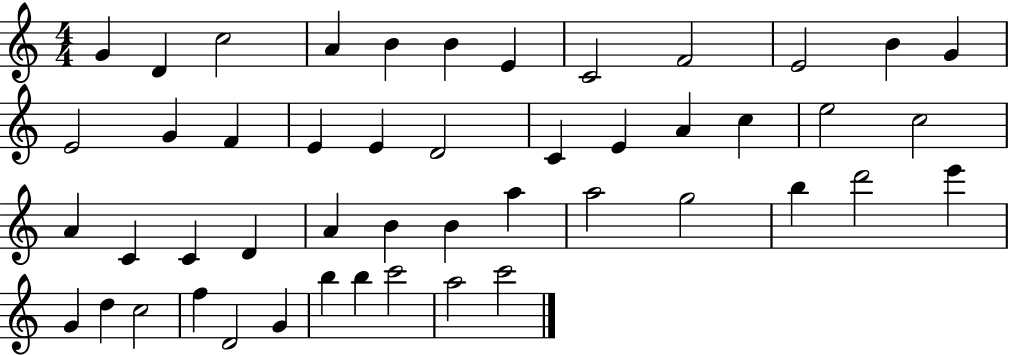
{
  \clef treble
  \numericTimeSignature
  \time 4/4
  \key c \major
  g'4 d'4 c''2 | a'4 b'4 b'4 e'4 | c'2 f'2 | e'2 b'4 g'4 | \break e'2 g'4 f'4 | e'4 e'4 d'2 | c'4 e'4 a'4 c''4 | e''2 c''2 | \break a'4 c'4 c'4 d'4 | a'4 b'4 b'4 a''4 | a''2 g''2 | b''4 d'''2 e'''4 | \break g'4 d''4 c''2 | f''4 d'2 g'4 | b''4 b''4 c'''2 | a''2 c'''2 | \break \bar "|."
}